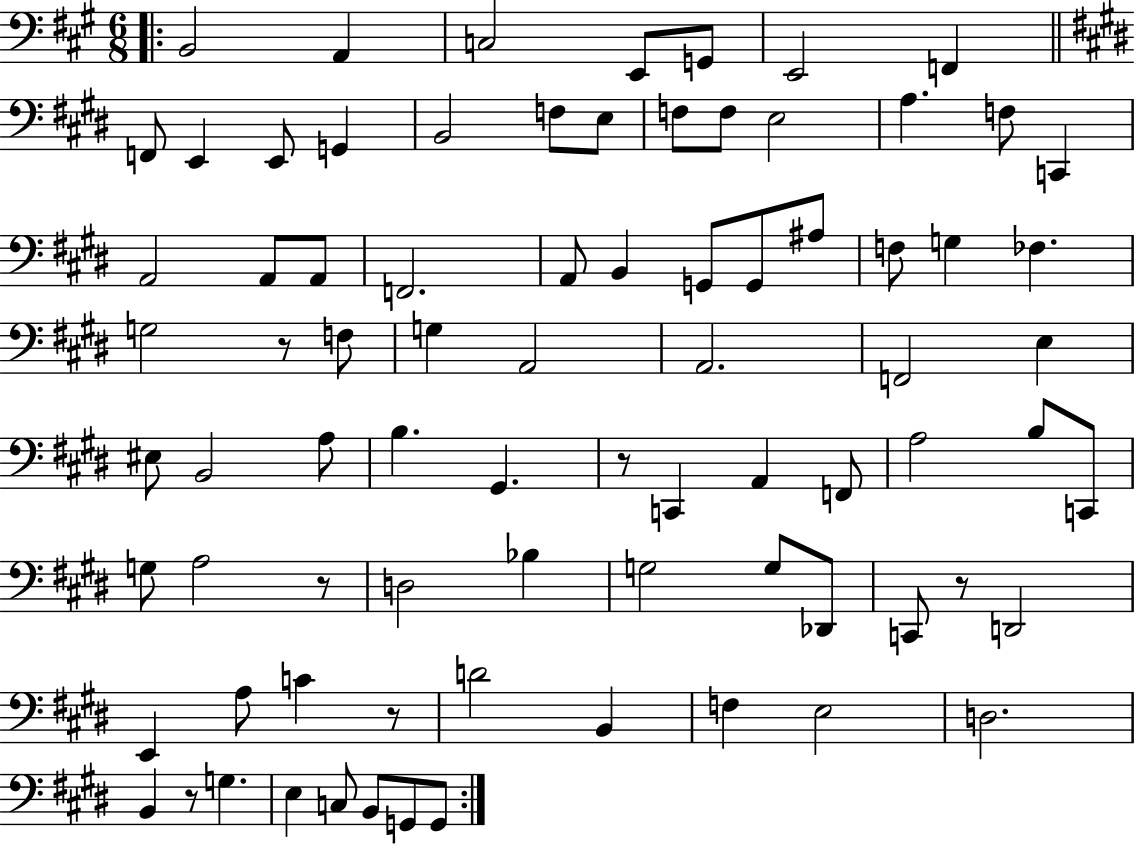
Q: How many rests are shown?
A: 6